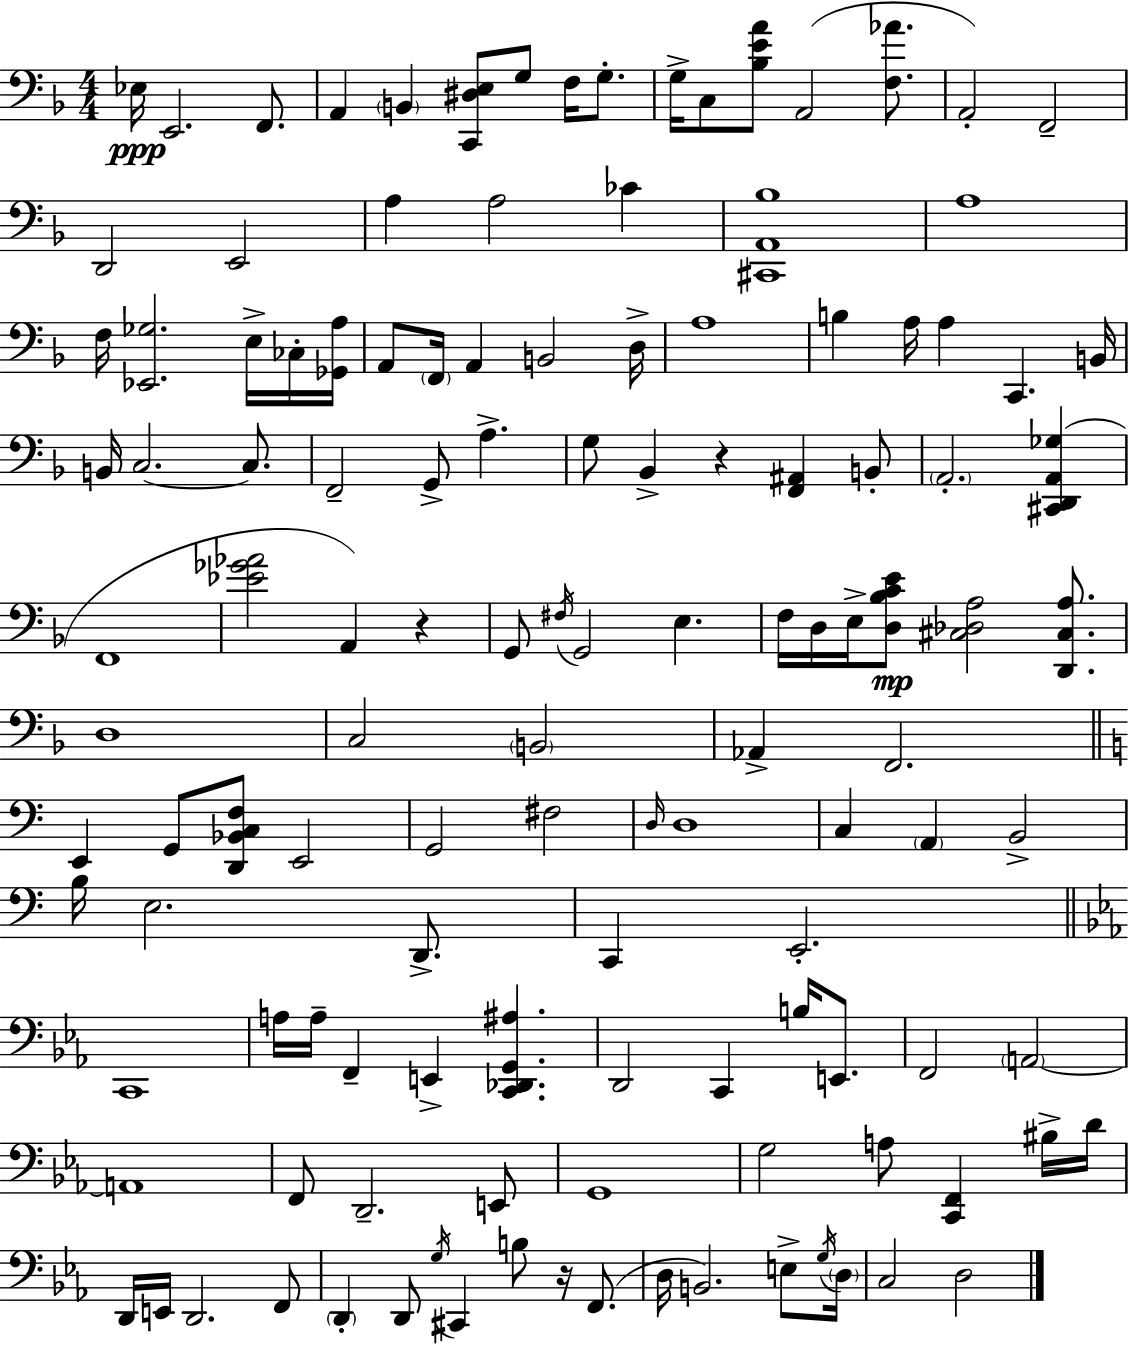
{
  \clef bass
  \numericTimeSignature
  \time 4/4
  \key d \minor
  ees16\ppp e,2. f,8. | a,4 \parenthesize b,4 <c, dis e>8 g8 f16 g8.-. | g16-> c8 <bes e' a'>8 a,2( <f aes'>8. | a,2-.) f,2-- | \break d,2 e,2 | a4 a2 ces'4 | <cis, a, bes>1 | a1 | \break f16 <ees, ges>2. e16-> ces16-. <ges, a>16 | a,8 \parenthesize f,16 a,4 b,2 d16-> | a1 | b4 a16 a4 c,4. b,16 | \break b,16 c2.~ c8. | f,2-- g,8-> a4.-> | g8 bes,4-> r4 <f, ais,>4 b,8-. | \parenthesize a,2.-. <cis, d, a, ges>4( | \break f,1 | <ees' ges' aes'>2 a,4) r4 | g,8 \acciaccatura { fis16 } g,2 e4. | f16 d16 e16-> <d bes c' e'>8\mp <cis des a>2 <d, cis a>8. | \break d1 | c2 \parenthesize b,2 | aes,4-> f,2. | \bar "||" \break \key c \major e,4 g,8 <d, bes, c f>8 e,2 | g,2 fis2 | \grace { d16 } d1 | c4 \parenthesize a,4 b,2-> | \break b16 e2. d,8.-> | c,4 e,2.-. | \bar "||" \break \key ees \major c,1 | a16 a16-- f,4-- e,4-> <c, des, g, ais>4. | d,2 c,4 b16 e,8. | f,2 \parenthesize a,2~ | \break a,1 | f,8 d,2.-- e,8 | g,1 | g2 a8 <c, f,>4 bis16-> d'16 | \break d,16 e,16 d,2. f,8 | \parenthesize d,4-. d,8 \acciaccatura { g16 } cis,4 b8 r16 f,8.( | d16 b,2.) e8-> \acciaccatura { g16 } \parenthesize d16 | c2 d2 | \break \bar "|."
}